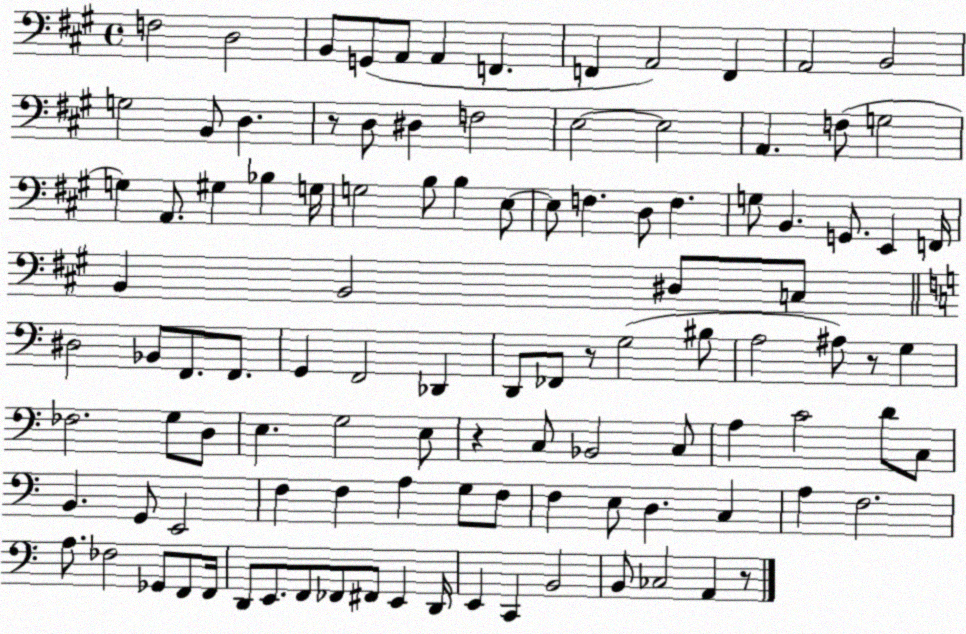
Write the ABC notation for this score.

X:1
T:
M:C
L:1/8
K:A clef=bass
=F,4 D,4 | B,, (=G,, A,, A,,2 =F,,3 | =F,,2 A,,4) =F,,2 | A,,4 B,,4 |
=G,4 B,, D,3 | z D, ^D,2 =F,4 | E,4- E,4 | A,,3 (=F, =G,4 |
=G,2) A,,3/2 ^G,2 _B,2 =G,/2 | =G,4 B, B,2 E,- | E, =F,3 D, =F,3 | =G, B,,3 =G,,3/2 E,,2 =F,,/2 |
B,,2 B,,4 ^D, =C, ||
K:C clef=bass
^D,4 _B,, F,,3/2 F,,3/2 | G,,2 F,,4 _D,,2 | D,, _F,, z (G,4 ^B, | A,4 ^A,) z G,2 |
_F,6 G, D, | E,3 G,4 E, | z2 C, _B,,4 C, | A,2 C4 D C, |
B,,3 G,, E,,4 | F,2 F,2 A,2 G, F, | F,2 E, D,3 C,2 | A,2 F,6 |
A,3/2 _F,4 _G,, =F,, =F,,/2 | D,, E,,3/2 F,, _F,, ^F,, E,,2 D,,/2 | E,,2 C,,2 B,,4 | B,, _C,4 A,,2 z |]